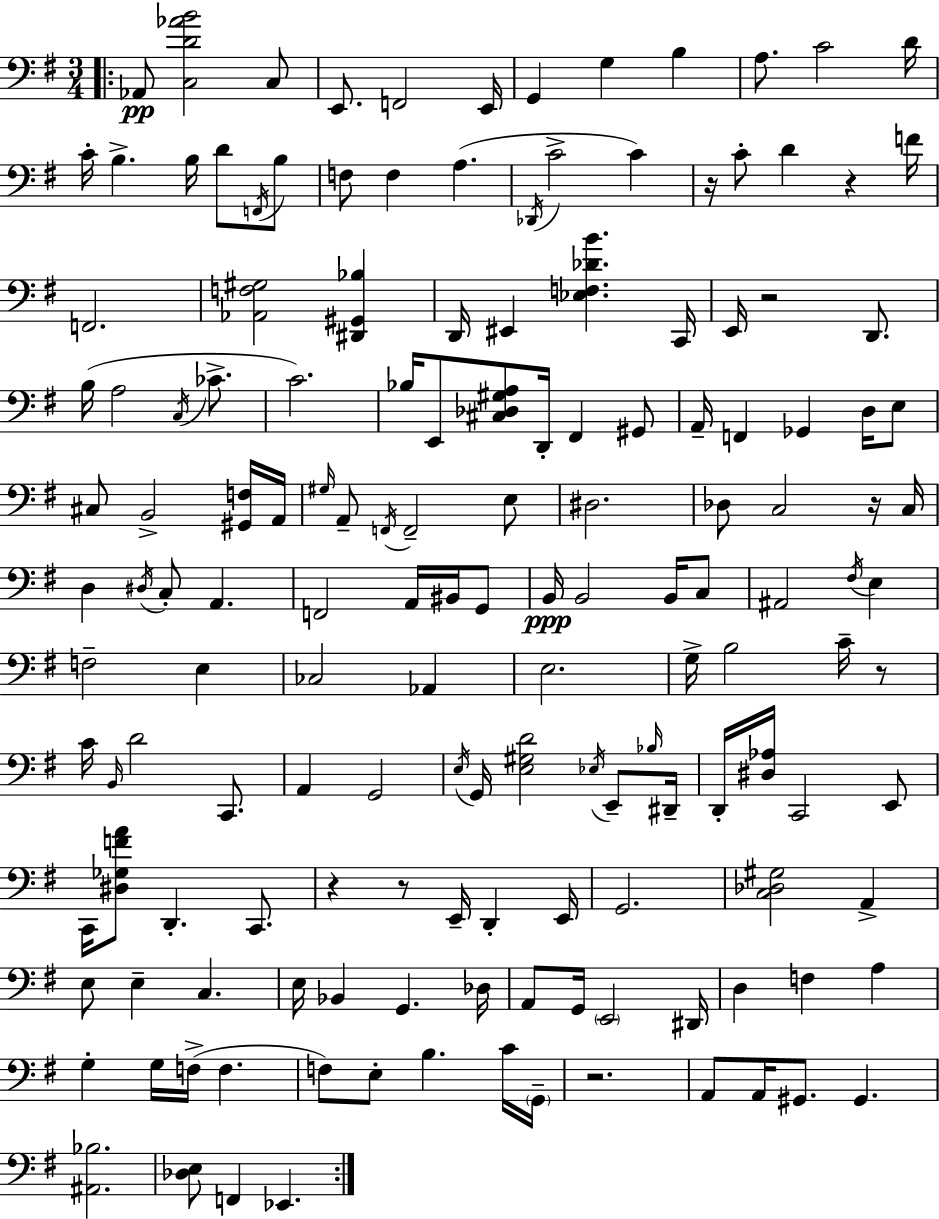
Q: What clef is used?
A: bass